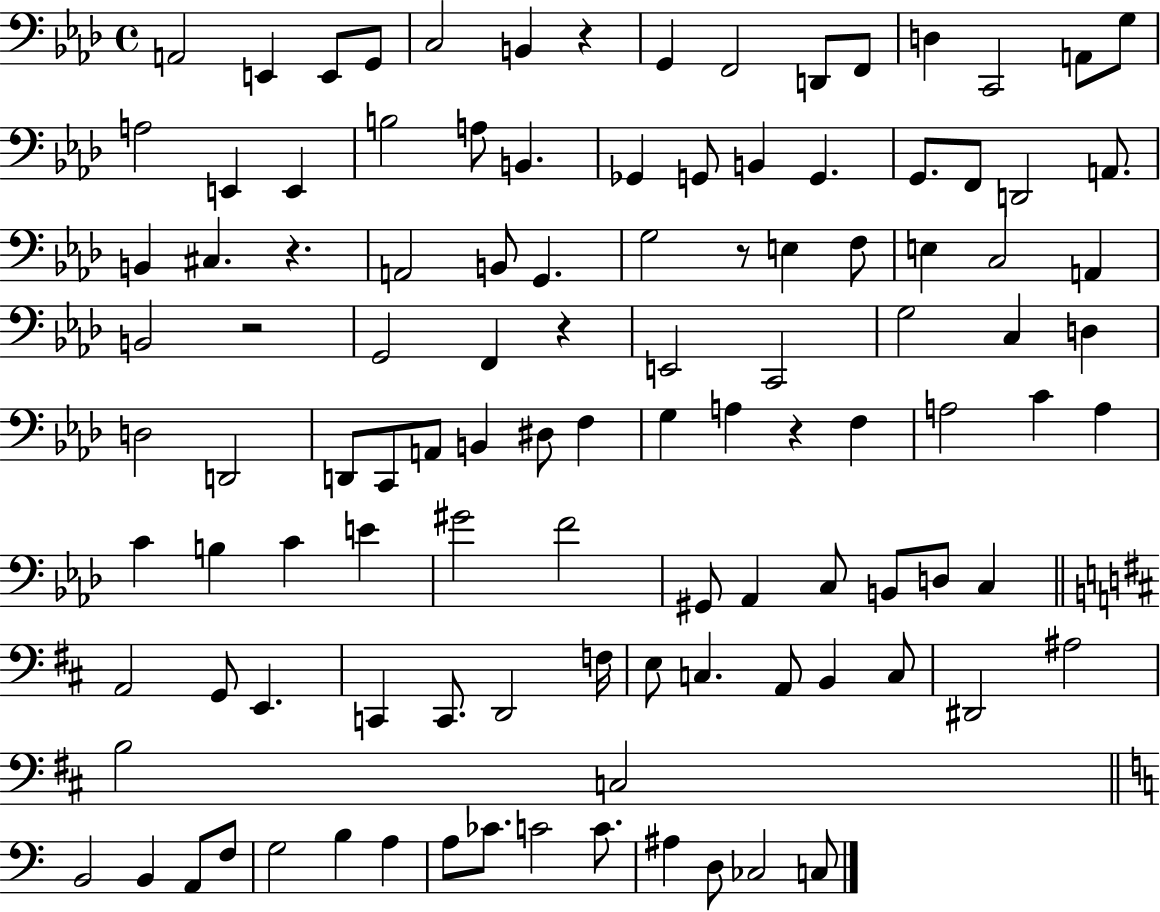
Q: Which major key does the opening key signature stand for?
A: Ab major